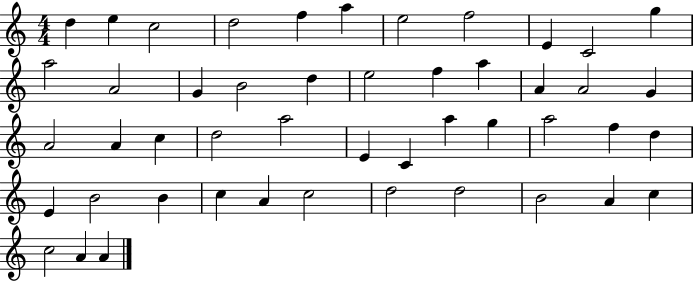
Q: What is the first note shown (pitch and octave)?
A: D5